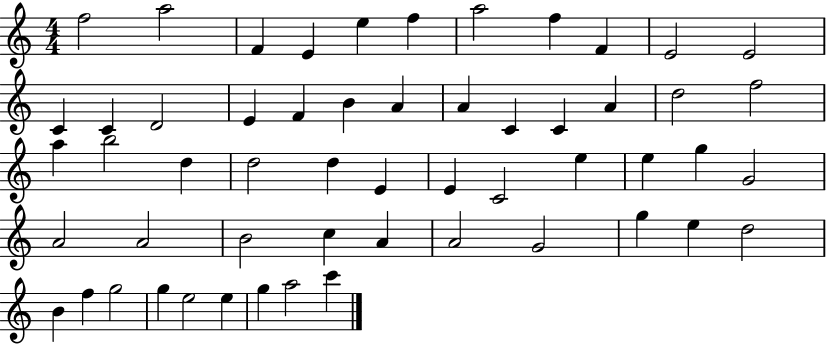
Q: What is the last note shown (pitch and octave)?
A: C6